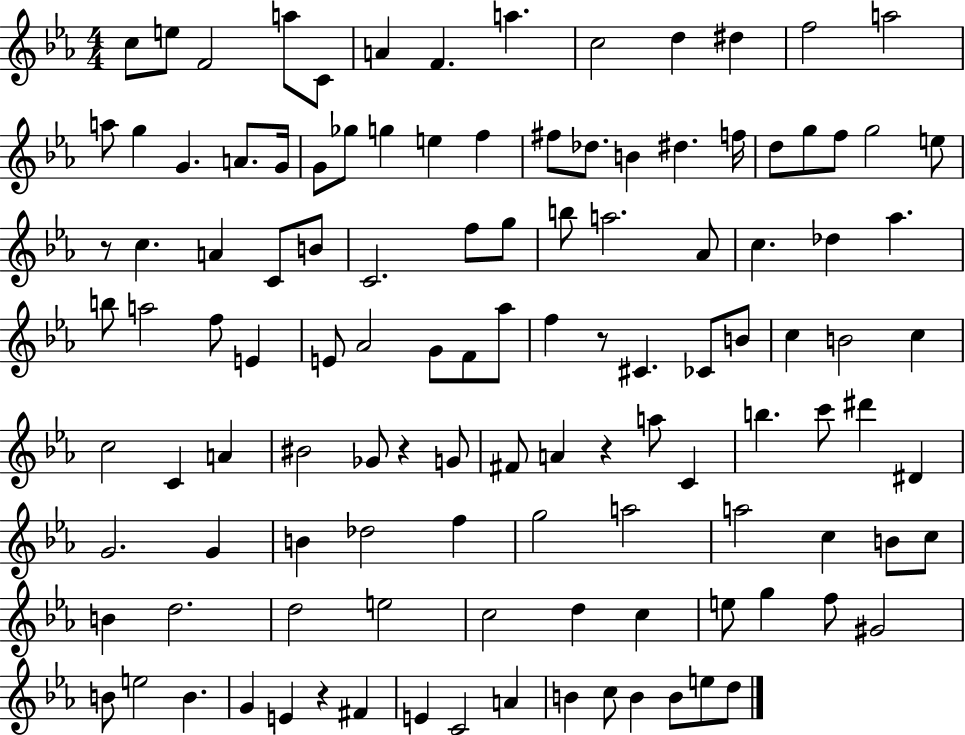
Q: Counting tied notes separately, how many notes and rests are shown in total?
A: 118